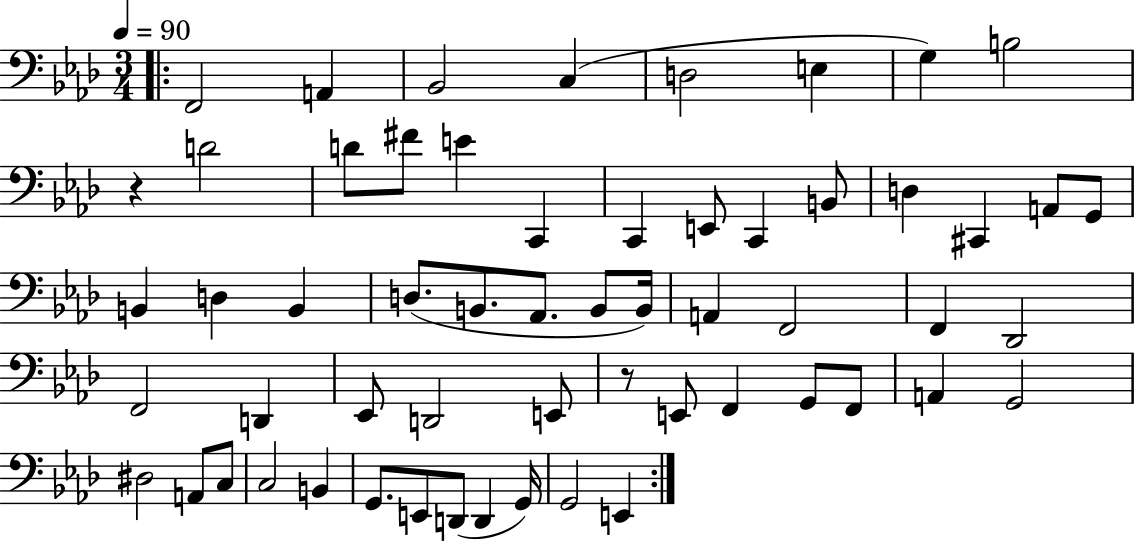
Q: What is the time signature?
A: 3/4